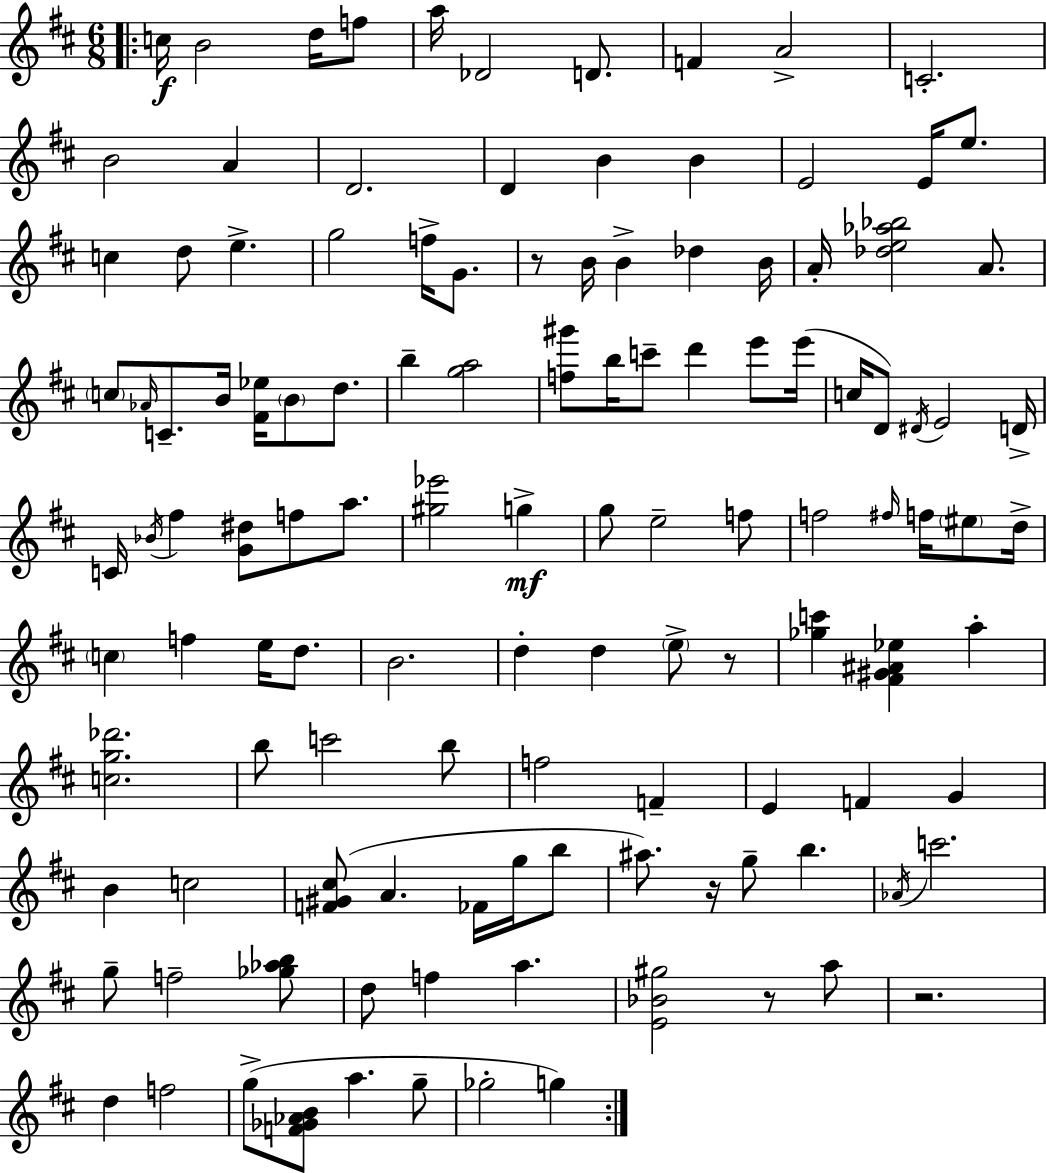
{
  \clef treble
  \numericTimeSignature
  \time 6/8
  \key d \major
  \repeat volta 2 { \bar ".|:" c''16\f b'2 d''16 f''8 | a''16 des'2 d'8. | f'4 a'2-> | c'2.-. | \break b'2 a'4 | d'2. | d'4 b'4 b'4 | e'2 e'16 e''8. | \break c''4 d''8 e''4.-> | g''2 f''16-> g'8. | r8 b'16 b'4-> des''4 b'16 | a'16-. <des'' e'' aes'' bes''>2 a'8. | \break \parenthesize c''8 \grace { aes'16 } c'8.-- b'16 <fis' ees''>16 \parenthesize b'8 d''8. | b''4-- <g'' a''>2 | <f'' gis'''>8 b''16 c'''8-- d'''4 e'''8 e'''16( | c''16 d'8) \acciaccatura { dis'16 } e'2 d'16-> | \break c'16 \acciaccatura { bes'16 } fis''4 <g' dis''>8 f''8 a''8. | <gis'' ees'''>2 g''4->\mf | g''8 e''2-- f''8 | f''2 \grace { fis''16 } f''16 \parenthesize eis''8 d''16-> | \break \parenthesize c''4 f''4 e''16 d''8. | b'2. | d''4-. d''4 \parenthesize e''8-> r8 | <ges'' c'''>4 <fis' gis' ais' ees''>4 a''4-. | \break <c'' g'' des'''>2. | b''8 c'''2 b''8 | f''2 f'4-- | e'4 f'4 g'4 | \break b'4 c''2 | <f' gis' cis''>8( a'4. fes'16 g''16 b''8 | ais''8.) r16 g''8-- b''4. | \acciaccatura { aes'16 } c'''2. | \break g''8-- f''2-- <ges'' aes'' b''>8 | d''8 f''4 a''4. | <e' bes' gis''>2 r8 a''8 | r2. | \break d''4 f''2 | g''8->( <f' ges' aes' b'>8 a''4. g''8-- | ges''2-. g''4) | }
}